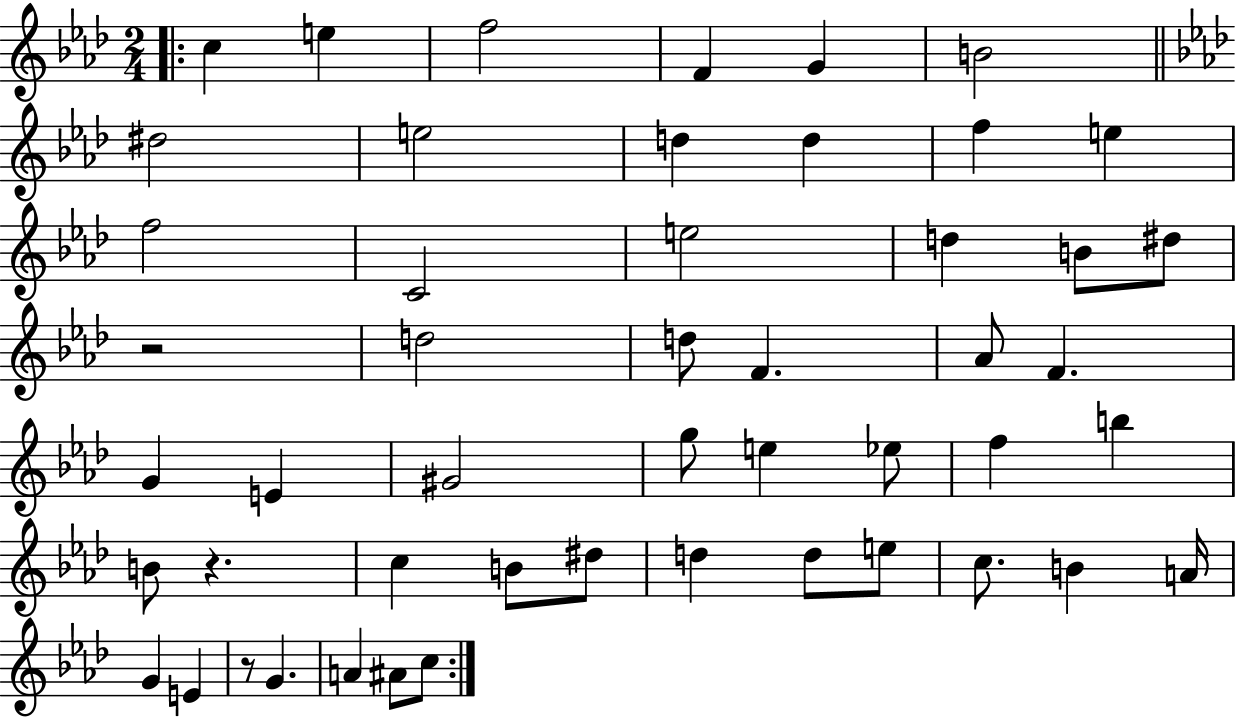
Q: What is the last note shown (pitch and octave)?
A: C5